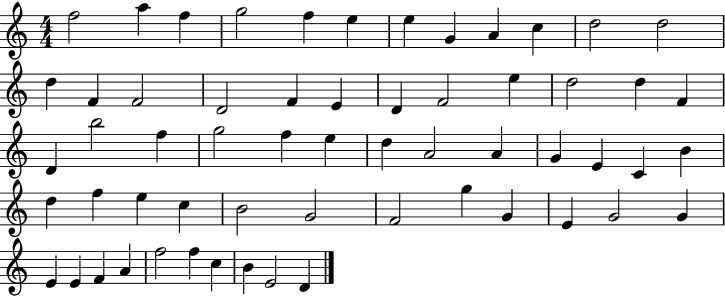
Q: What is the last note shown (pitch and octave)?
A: D4